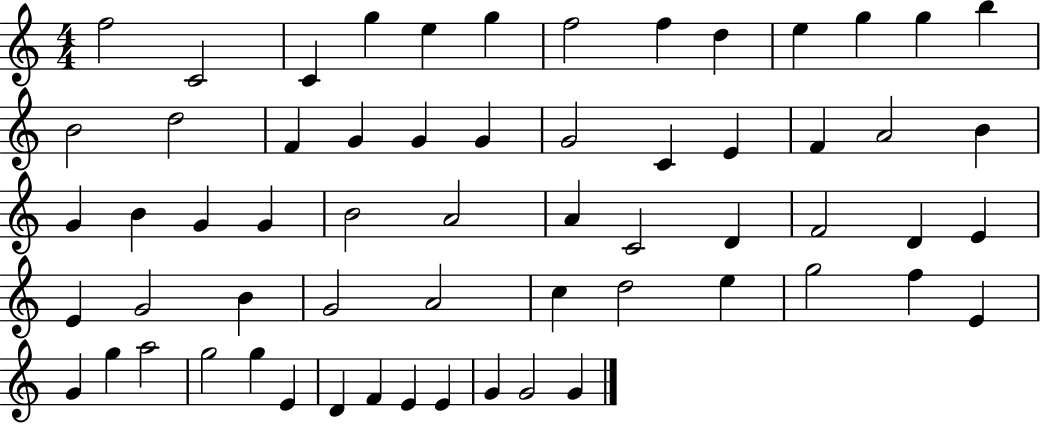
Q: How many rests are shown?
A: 0